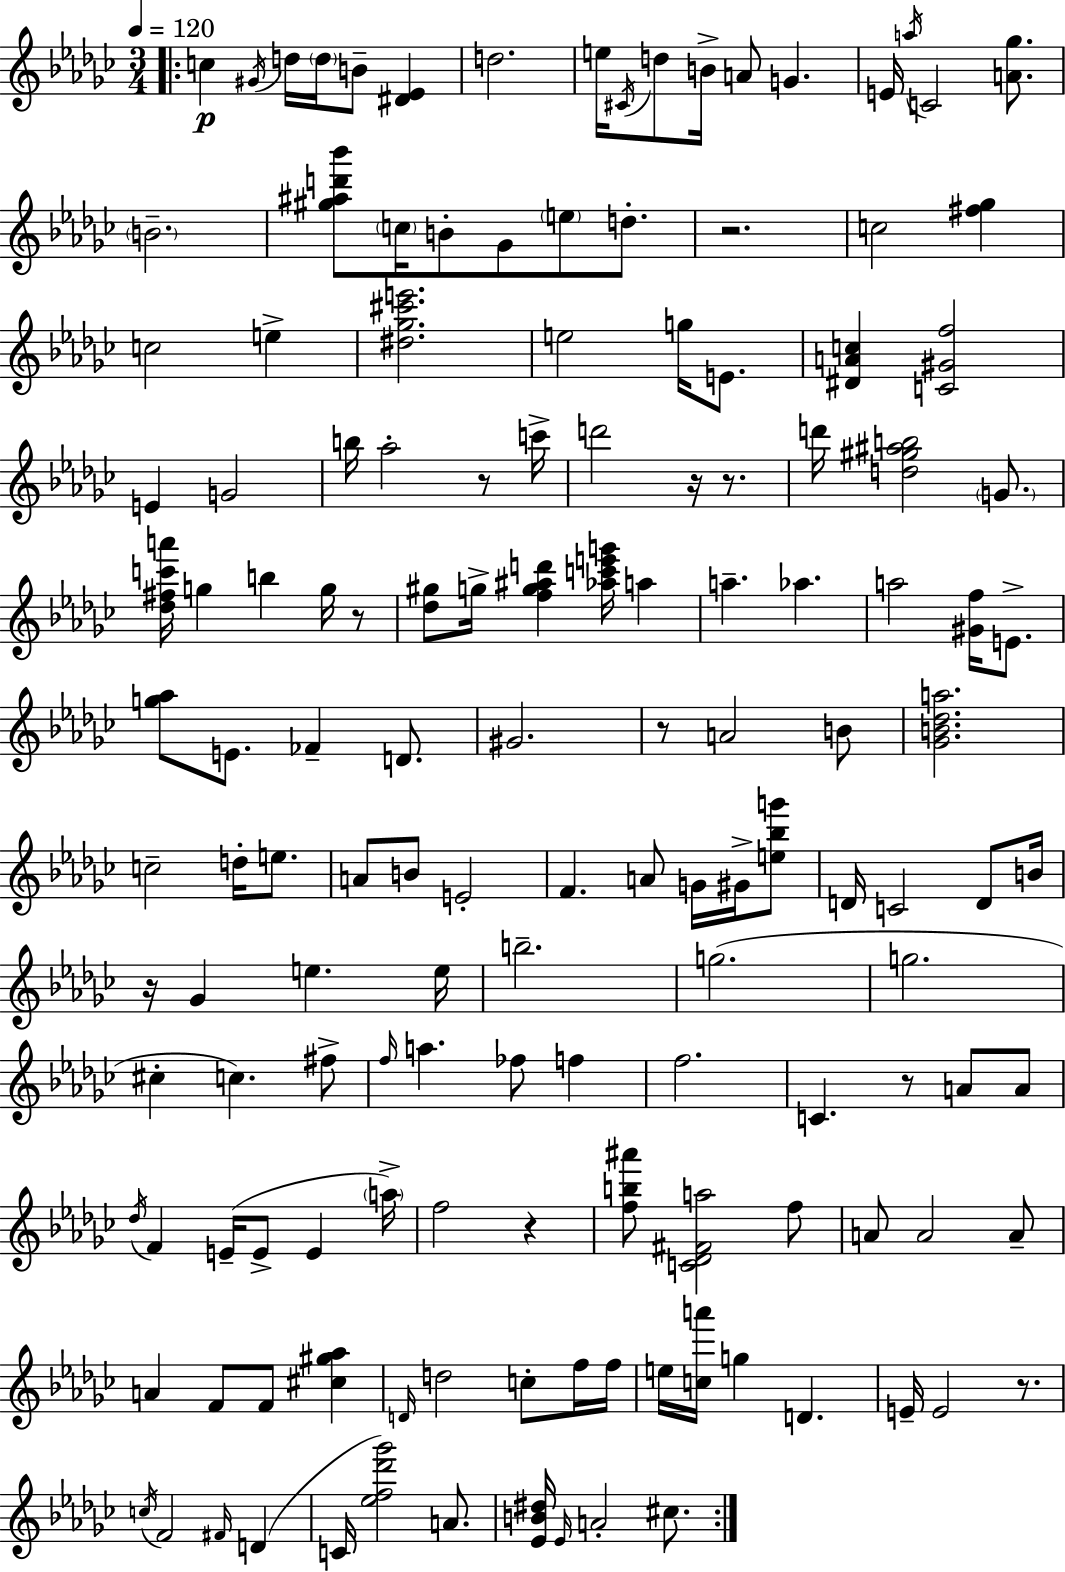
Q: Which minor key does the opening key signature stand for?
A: Eb minor